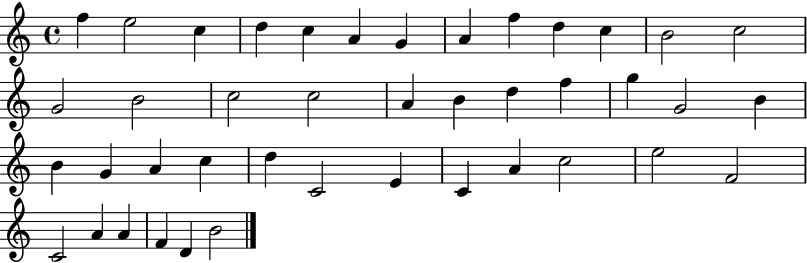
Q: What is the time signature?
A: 4/4